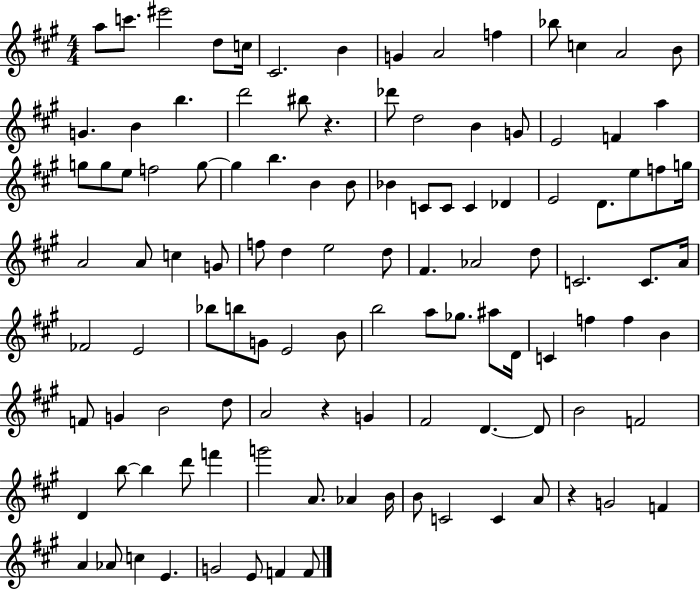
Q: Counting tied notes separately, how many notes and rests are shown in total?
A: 112